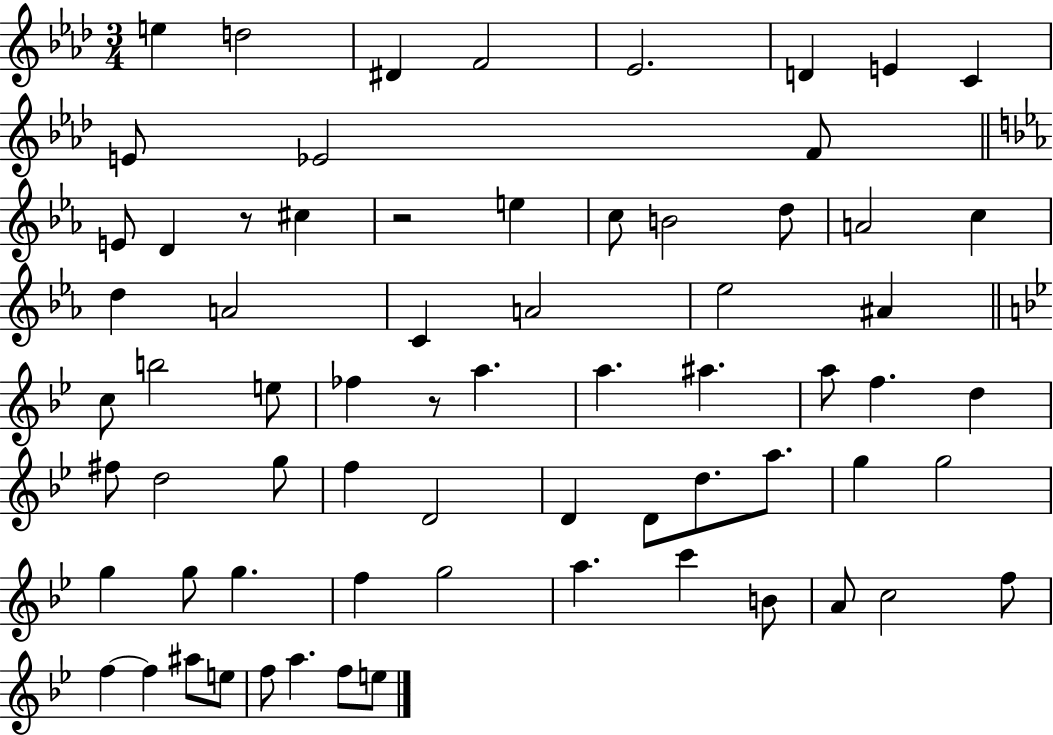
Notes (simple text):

E5/q D5/h D#4/q F4/h Eb4/h. D4/q E4/q C4/q E4/e Eb4/h F4/e E4/e D4/q R/e C#5/q R/h E5/q C5/e B4/h D5/e A4/h C5/q D5/q A4/h C4/q A4/h Eb5/h A#4/q C5/e B5/h E5/e Fb5/q R/e A5/q. A5/q. A#5/q. A5/e F5/q. D5/q F#5/e D5/h G5/e F5/q D4/h D4/q D4/e D5/e. A5/e. G5/q G5/h G5/q G5/e G5/q. F5/q G5/h A5/q. C6/q B4/e A4/e C5/h F5/e F5/q F5/q A#5/e E5/e F5/e A5/q. F5/e E5/e